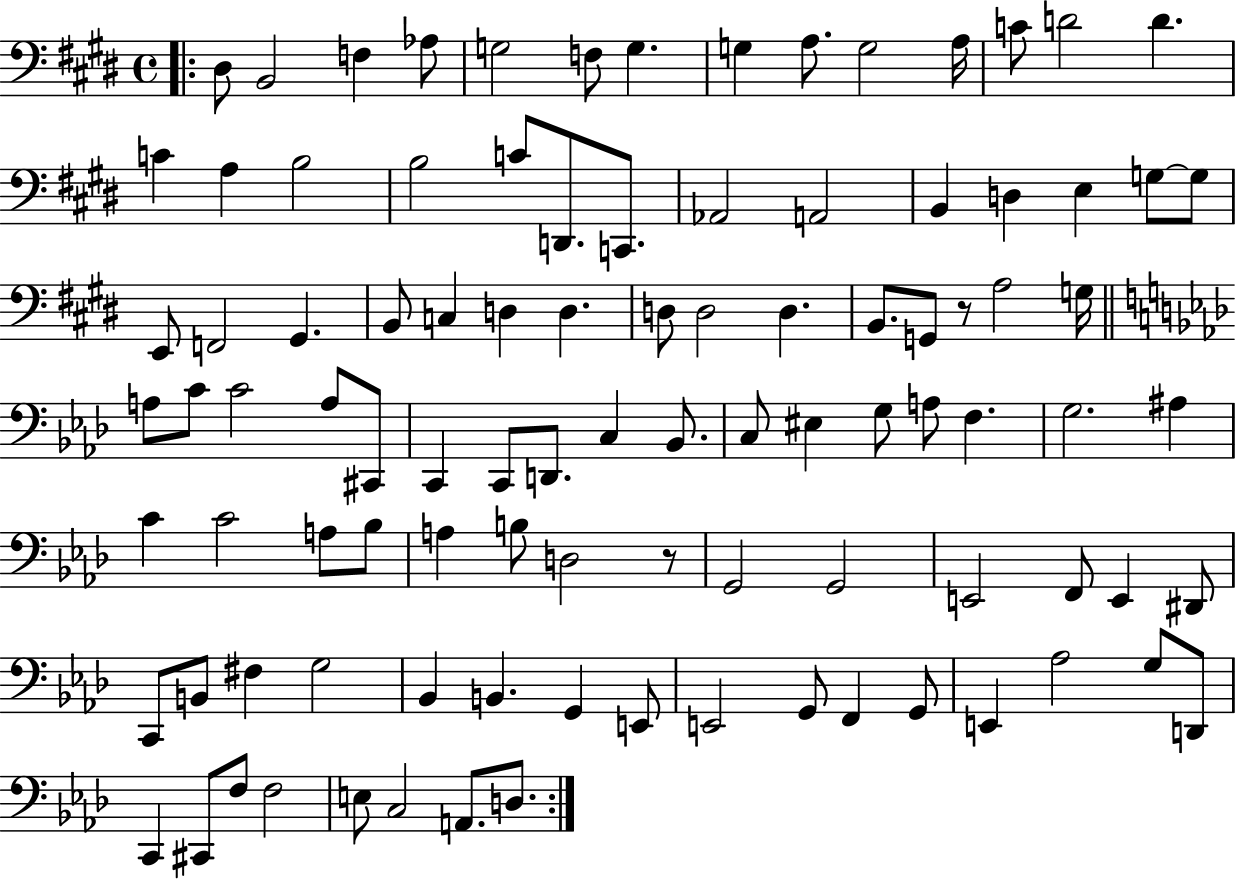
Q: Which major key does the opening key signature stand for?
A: E major